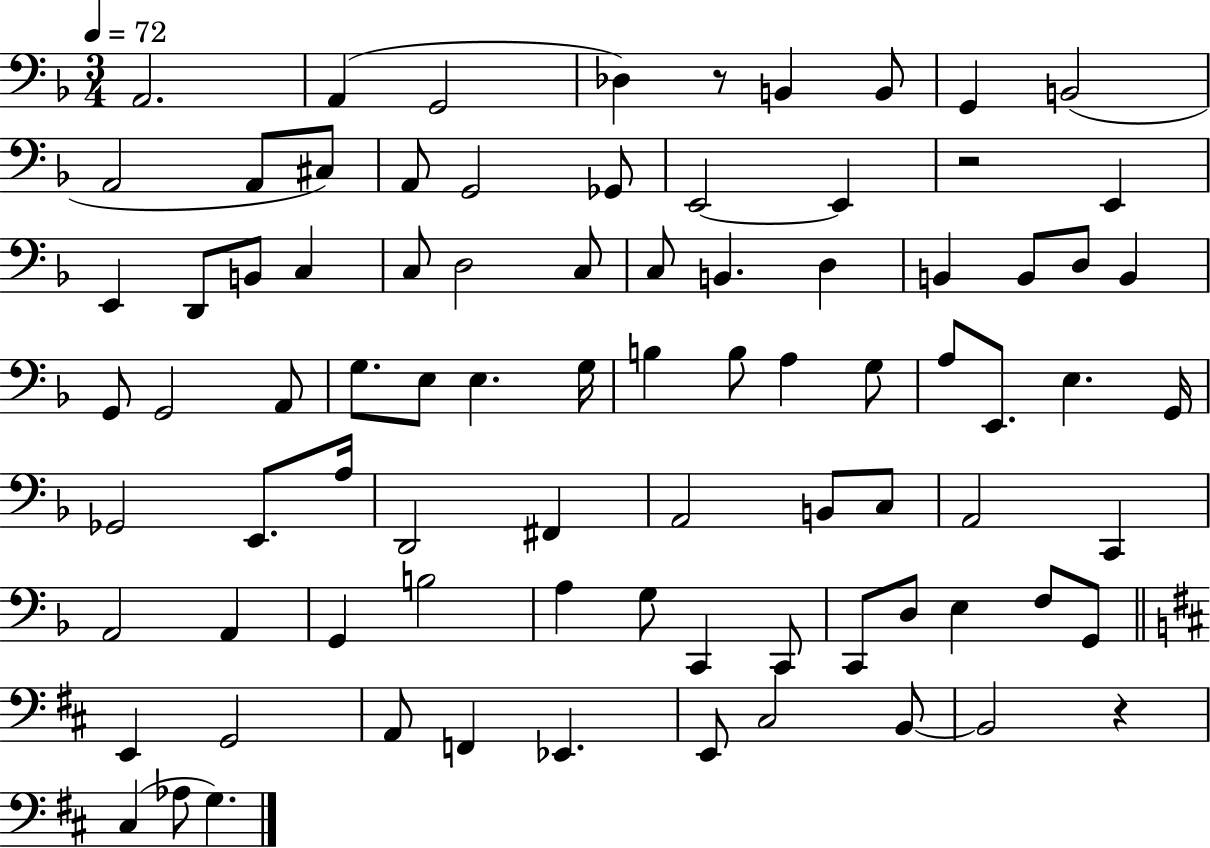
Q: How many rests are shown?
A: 3